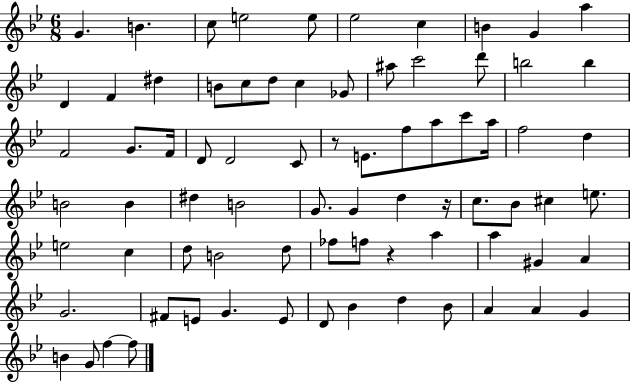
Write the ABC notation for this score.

X:1
T:
M:6/8
L:1/8
K:Bb
G3 =B3 | c =e4 =e | e4 c2 | =B2 G2 a2 |
D2 F2 ^d2 | =B c d c2 _G | ^a c'4 d' | =b4 =b2 |
F4 G3/2 F/2 | D D4 C | z =E3/2 f a c' a/2 | f4 d2 |
=B4 =B2 | ^d2 =B4 | G3/2 G2 d2 z/2 | c3/2 B ^c2 =e3/2 |
=e4 c2 | d =B4 d | _f =f z2 a2 | a2 ^G2 A2 |
G6 | ^F =E G3 =E | D B2 d2 B | A2 A2 G2 |
=B2 G f2- f |]